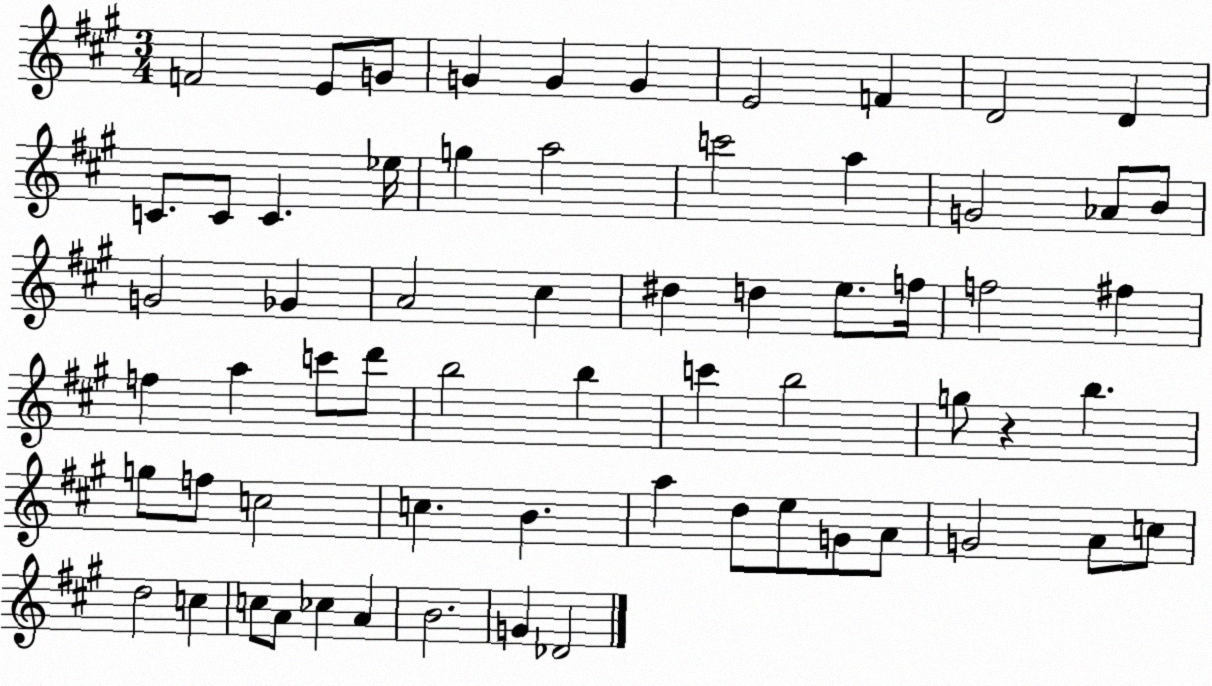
X:1
T:
M:3/4
L:1/8
K:A
=F4 E =G | =G2 =G2 =G2 | E4 =F2 | D4 D2 |
=C3/2 =C =C3 _e/2 | =g2 a4 | =c'4 a2 | =G4 _A B |
=G4 _G2 | A4 c2 | ^d2 =d2 e3/2 =f/2 | =f4 ^f2 |
=f2 a2 =c' d' | b4 b2 | =c'2 b4 | =g z2 b3 |
=g =f =c4 | =c3 B3 | a2 d e =G A | =G4 A =c |
d4 =c2 | =c A _c2 A2 | B6 | =G2 _D4 |]